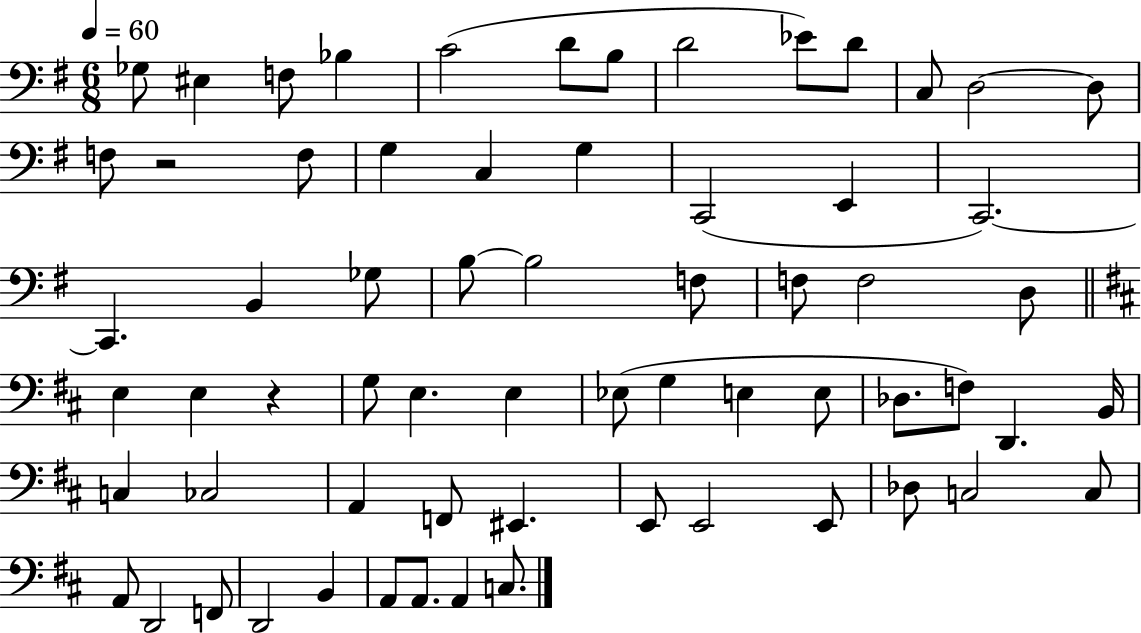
{
  \clef bass
  \numericTimeSignature
  \time 6/8
  \key g \major
  \tempo 4 = 60
  ges8 eis4 f8 bes4 | c'2( d'8 b8 | d'2 ees'8) d'8 | c8 d2~ d8 | \break f8 r2 f8 | g4 c4 g4 | c,2( e,4 | c,2.~) | \break c,4. b,4 ges8 | b8~ b2 f8 | f8 f2 d8 | \bar "||" \break \key d \major e4 e4 r4 | g8 e4. e4 | ees8( g4 e4 e8 | des8. f8) d,4. b,16 | \break c4 ces2 | a,4 f,8 eis,4. | e,8 e,2 e,8 | des8 c2 c8 | \break a,8 d,2 f,8 | d,2 b,4 | a,8 a,8. a,4 c8. | \bar "|."
}